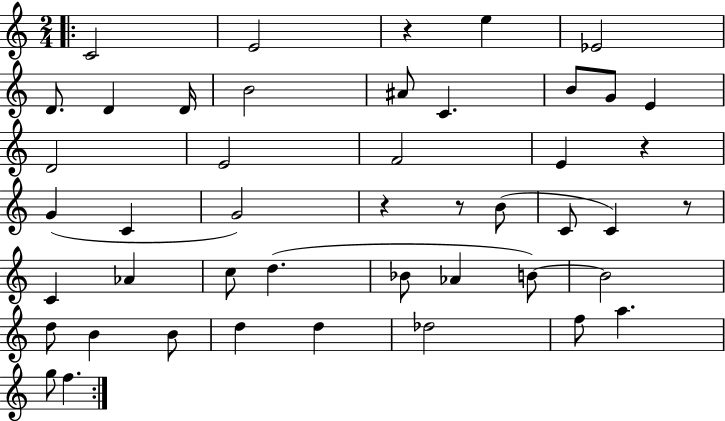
X:1
T:
M:2/4
L:1/8
K:C
|: C4 | E4 | z2 e2 | _E4 |
D3/2 D2 D/2 | B4 | ^A C3 | B G E2 |
D4 | E4 | F4 | E2 z2 |
(G2 C2 | G4) | z2 z (B | C C2) z |
C2 _A2 | c (d3 | _B _A2 =B-) | B4 |
d B2 B | d2 d2 | _d4 | f a3 |
g f3 :|